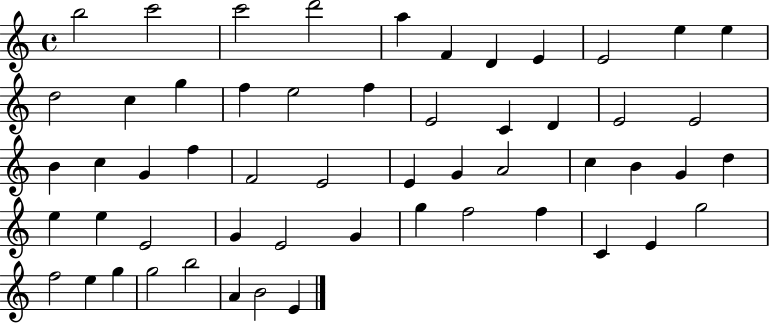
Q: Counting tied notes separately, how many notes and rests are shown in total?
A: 55